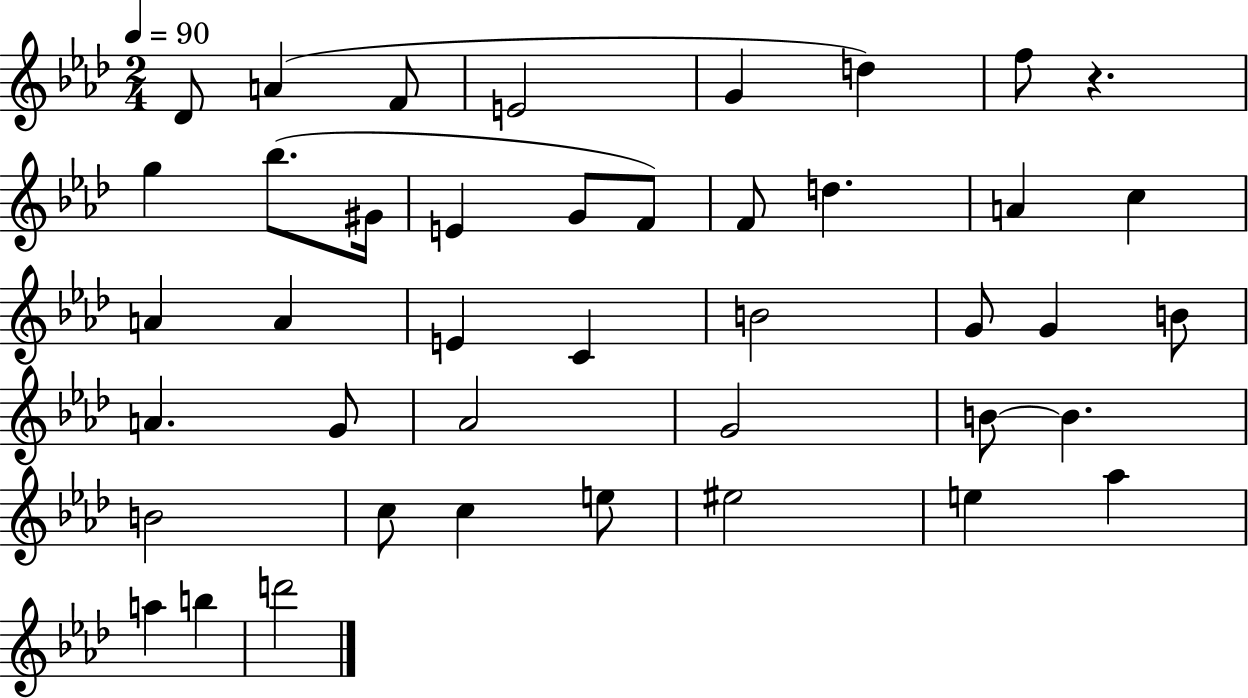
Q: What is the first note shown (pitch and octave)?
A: Db4